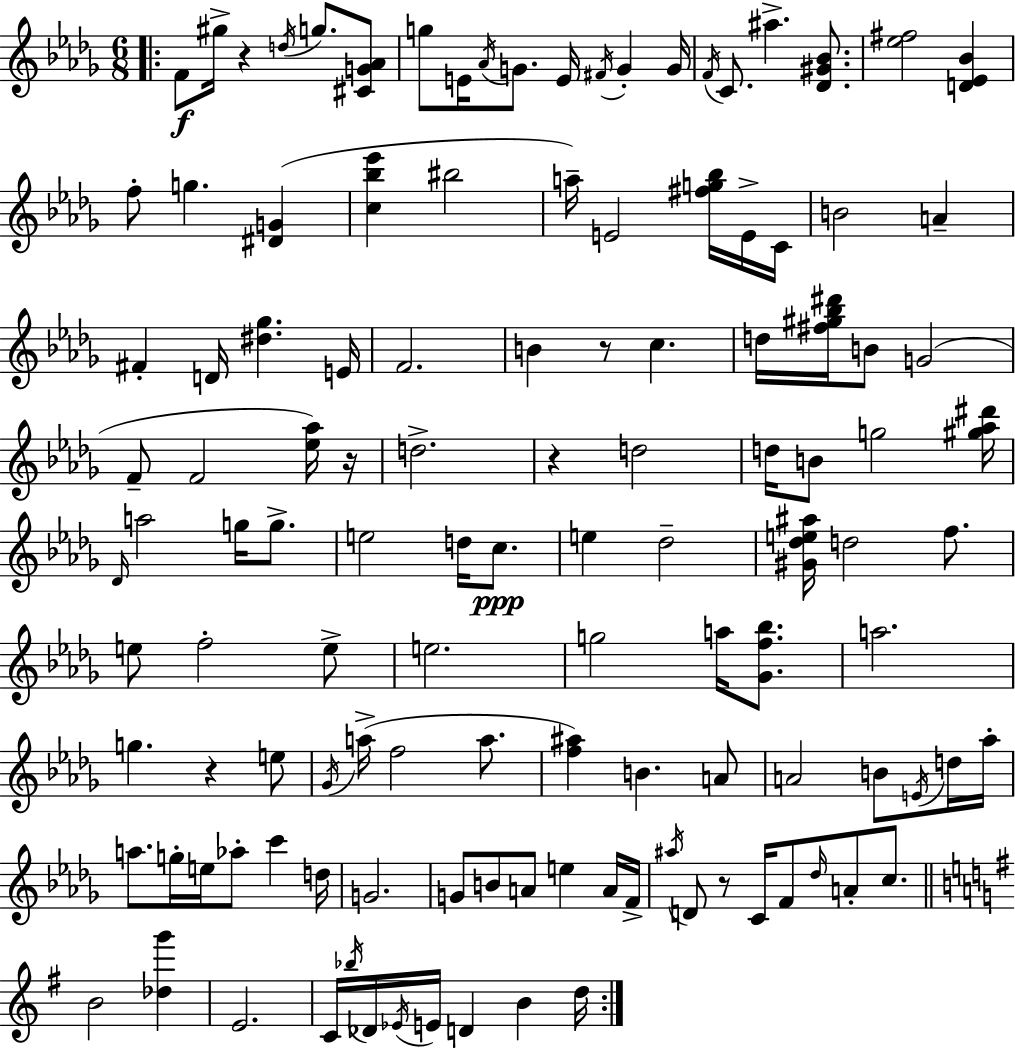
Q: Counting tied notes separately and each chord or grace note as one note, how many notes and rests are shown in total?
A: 122